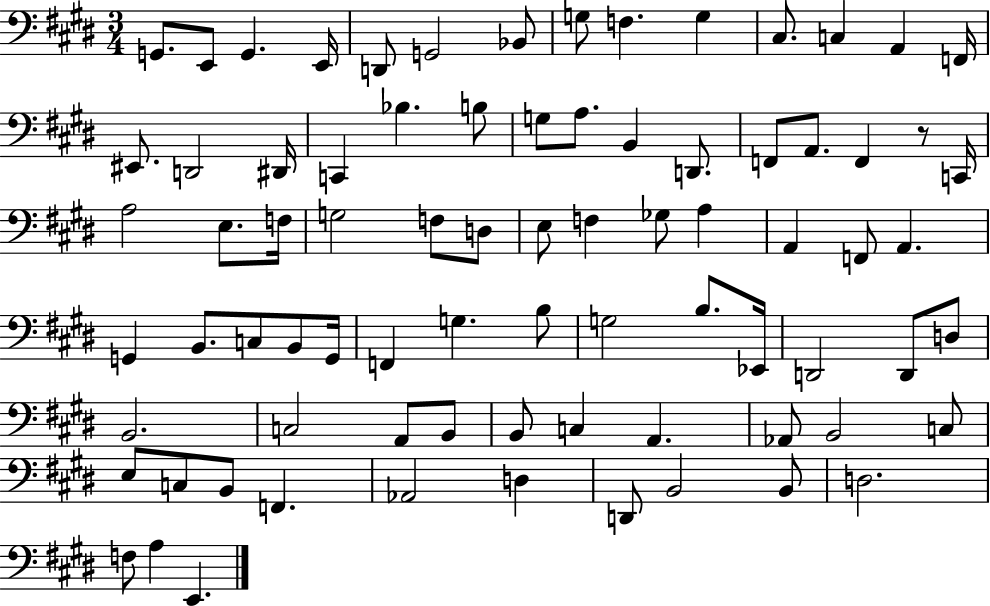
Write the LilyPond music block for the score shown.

{
  \clef bass
  \numericTimeSignature
  \time 3/4
  \key e \major
  g,8. e,8 g,4. e,16 | d,8 g,2 bes,8 | g8 f4. g4 | cis8. c4 a,4 f,16 | \break eis,8. d,2 dis,16 | c,4 bes4. b8 | g8 a8. b,4 d,8. | f,8 a,8. f,4 r8 c,16 | \break a2 e8. f16 | g2 f8 d8 | e8 f4 ges8 a4 | a,4 f,8 a,4. | \break g,4 b,8. c8 b,8 g,16 | f,4 g4. b8 | g2 b8. ees,16 | d,2 d,8 d8 | \break b,2. | c2 a,8 b,8 | b,8 c4 a,4. | aes,8 b,2 c8 | \break e8 c8 b,8 f,4. | aes,2 d4 | d,8 b,2 b,8 | d2. | \break f8 a4 e,4. | \bar "|."
}